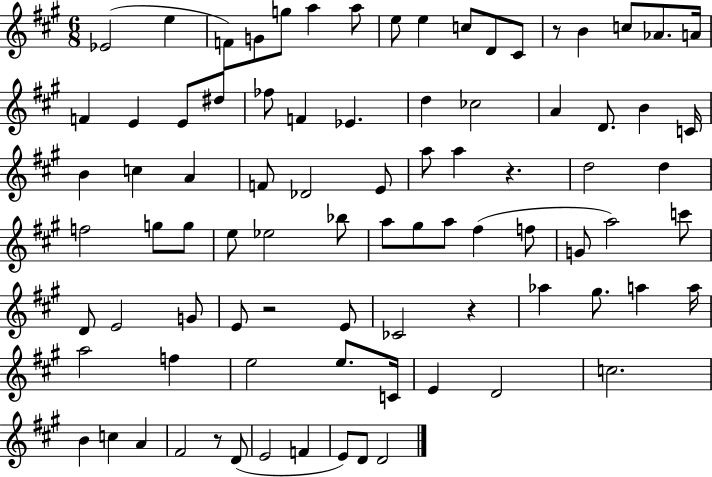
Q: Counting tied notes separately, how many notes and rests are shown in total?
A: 86